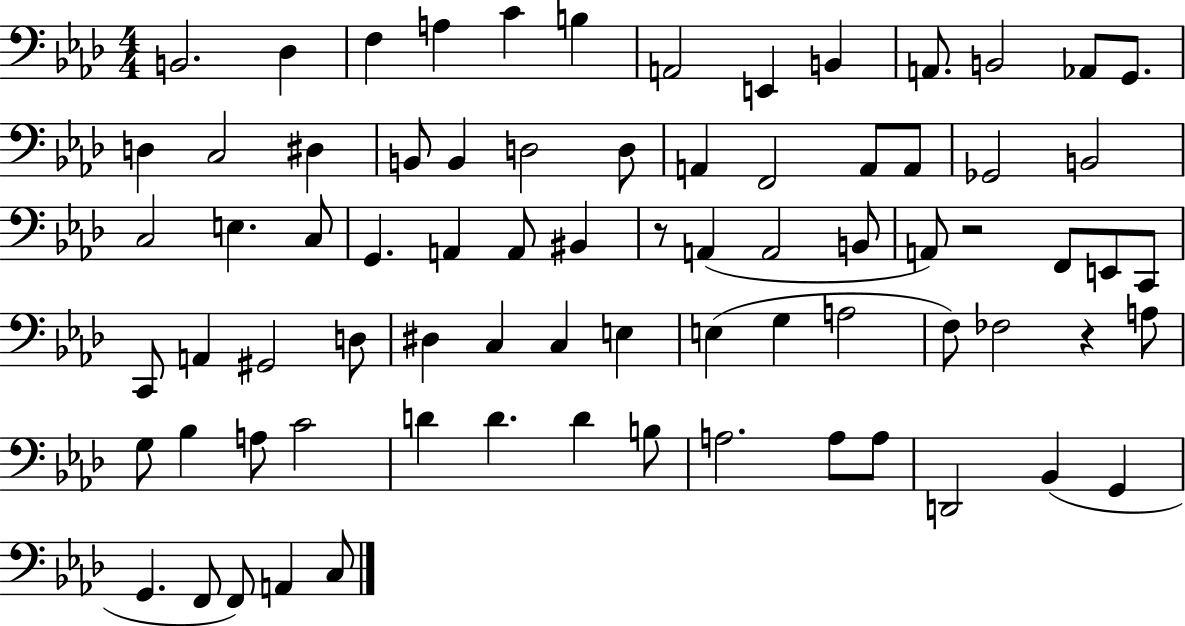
{
  \clef bass
  \numericTimeSignature
  \time 4/4
  \key aes \major
  b,2. des4 | f4 a4 c'4 b4 | a,2 e,4 b,4 | a,8. b,2 aes,8 g,8. | \break d4 c2 dis4 | b,8 b,4 d2 d8 | a,4 f,2 a,8 a,8 | ges,2 b,2 | \break c2 e4. c8 | g,4. a,4 a,8 bis,4 | r8 a,4( a,2 b,8 | a,8) r2 f,8 e,8 c,8 | \break c,8 a,4 gis,2 d8 | dis4 c4 c4 e4 | e4( g4 a2 | f8) fes2 r4 a8 | \break g8 bes4 a8 c'2 | d'4 d'4. d'4 b8 | a2. a8 a8 | d,2 bes,4( g,4 | \break g,4. f,8 f,8) a,4 c8 | \bar "|."
}